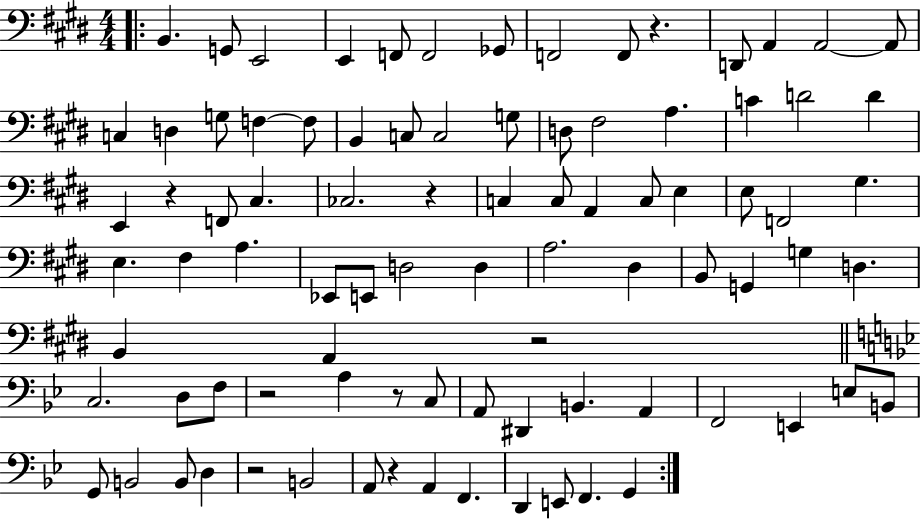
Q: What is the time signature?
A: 4/4